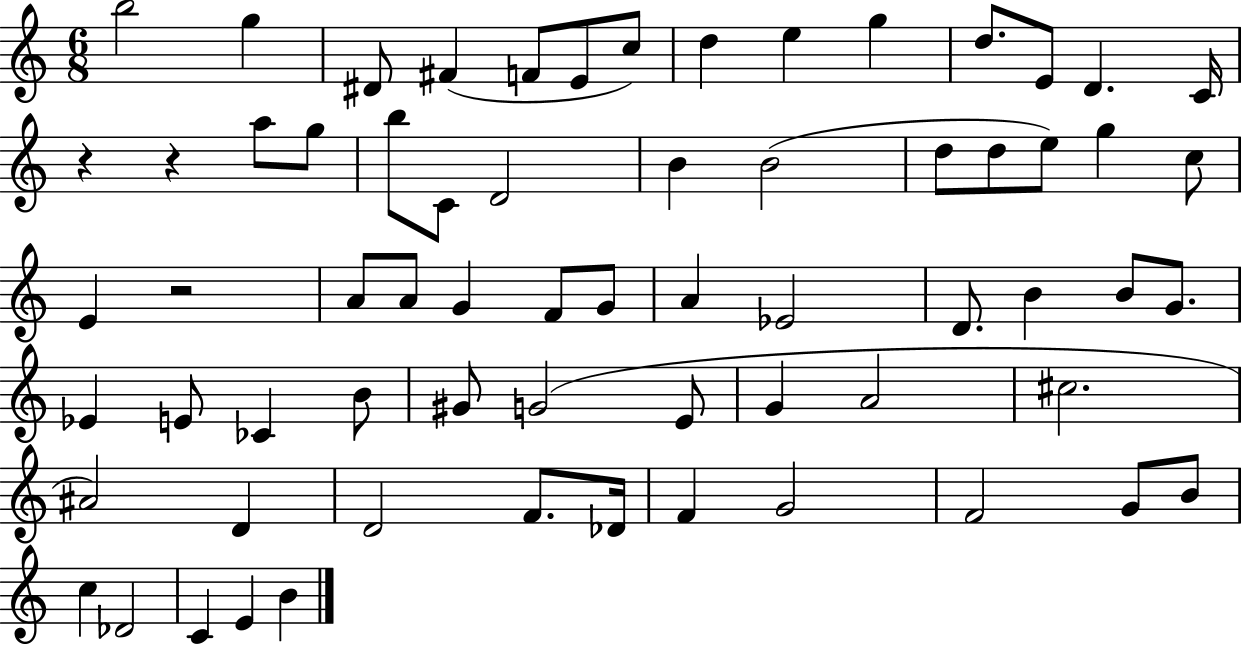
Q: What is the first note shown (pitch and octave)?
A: B5